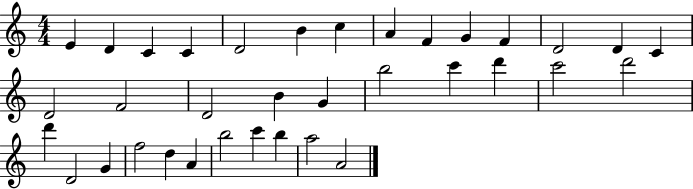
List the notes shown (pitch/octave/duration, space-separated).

E4/q D4/q C4/q C4/q D4/h B4/q C5/q A4/q F4/q G4/q F4/q D4/h D4/q C4/q D4/h F4/h D4/h B4/q G4/q B5/h C6/q D6/q C6/h D6/h D6/q D4/h G4/q F5/h D5/q A4/q B5/h C6/q B5/q A5/h A4/h